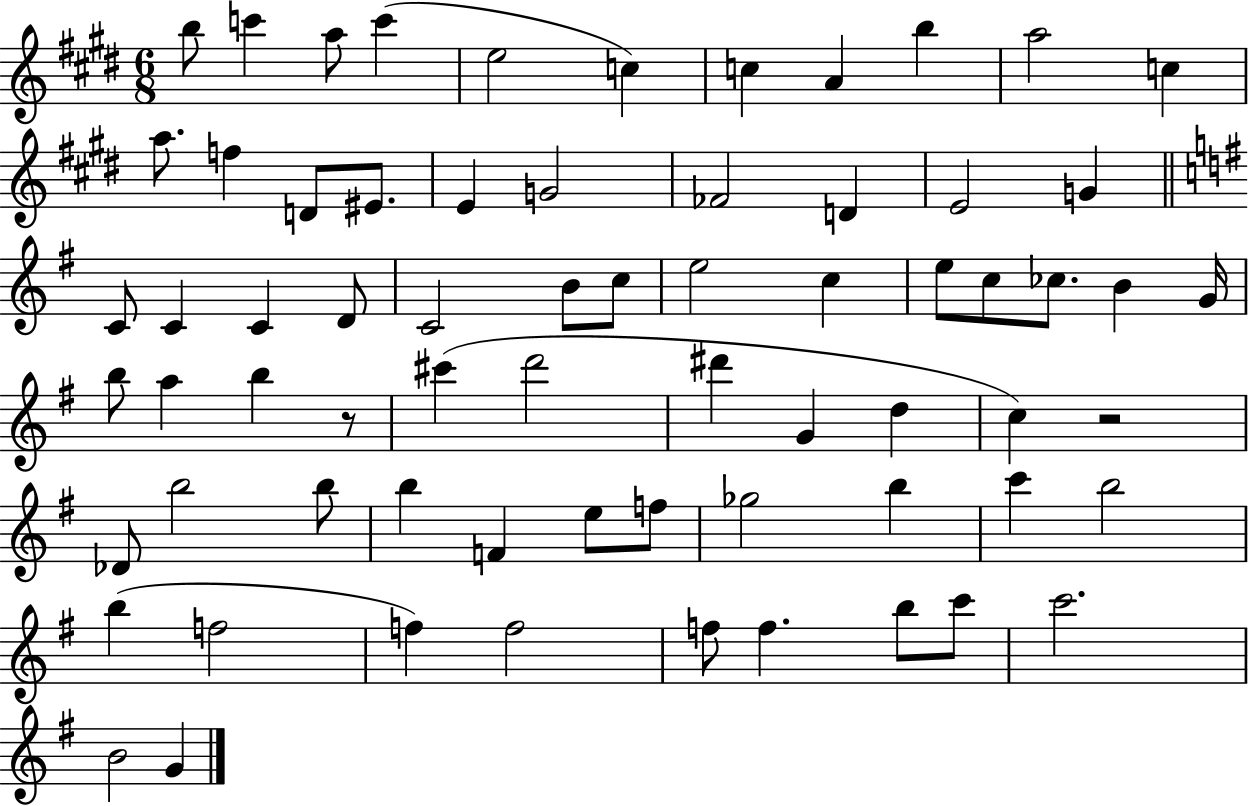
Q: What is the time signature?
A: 6/8